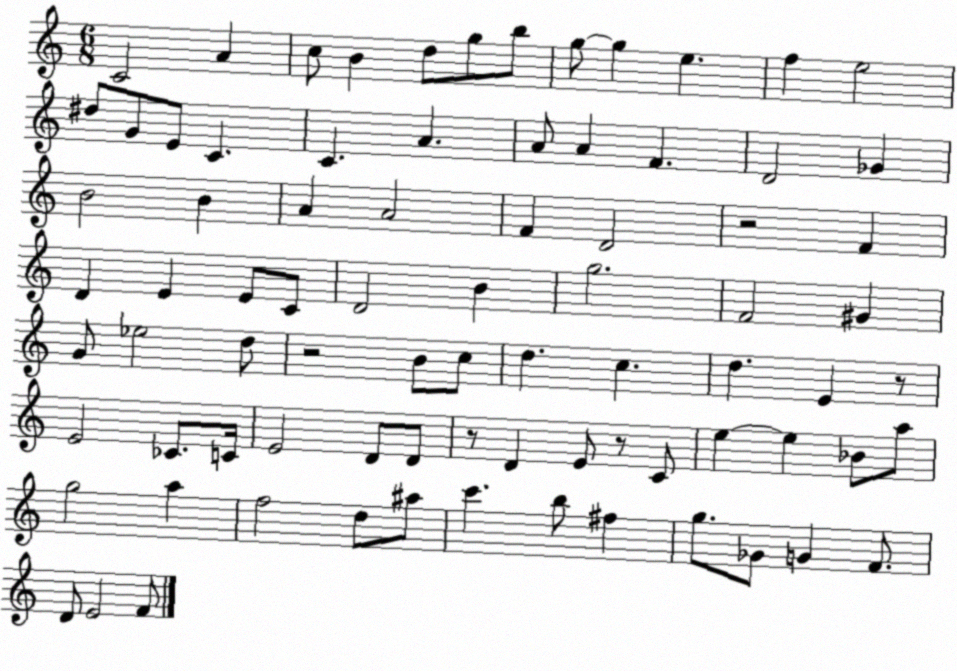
X:1
T:
M:6/8
L:1/8
K:C
C4 A2 | c B2 d g b | g- g2 e3 | f2 e4 |
^d G E C3 | C3 A3 | A A2 F3 | D4 _G2 |
B4 B2 | A2 A4 | F2 D4 | z4 F2 |
D2 E2 E C | D4 B2 | g6 | F4 ^G2 |
G _e4 d | z4 B c | d3 c3 | d3 E2 z |
E4 _C3/2 =C/2 | E4 D D | z D2 E z C | e2- e2 _B a |
g4 a2 | f4 d ^a | c'3 b ^f2 | g3/2 _G =G2 F3/2 |
D E4 F |]